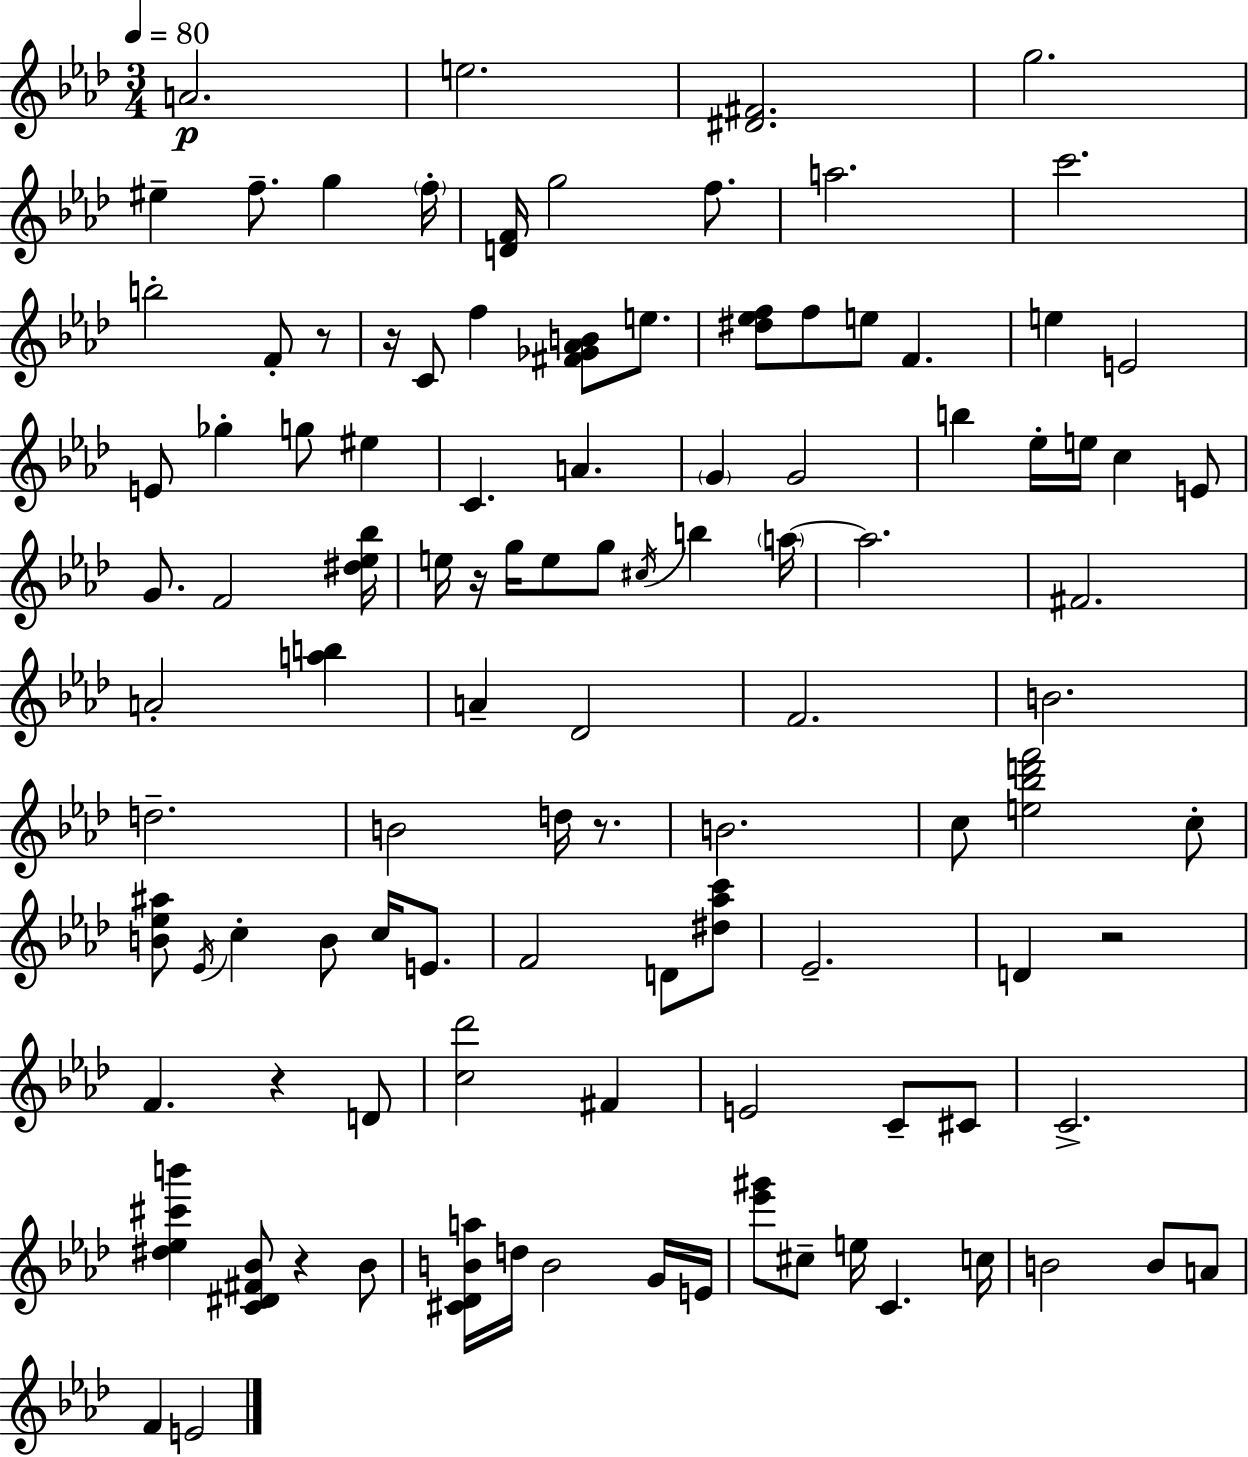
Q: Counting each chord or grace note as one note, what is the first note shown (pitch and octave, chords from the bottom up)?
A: A4